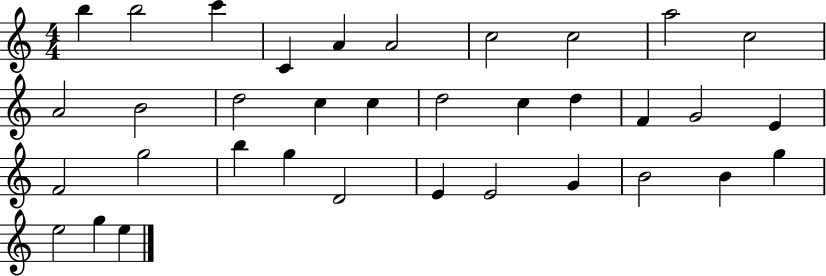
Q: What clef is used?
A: treble